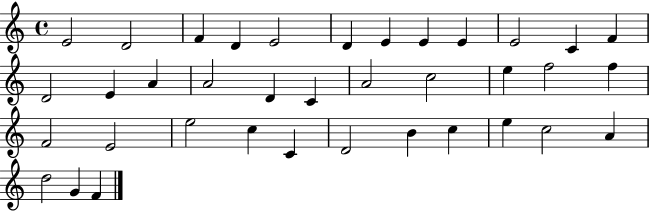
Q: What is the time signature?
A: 4/4